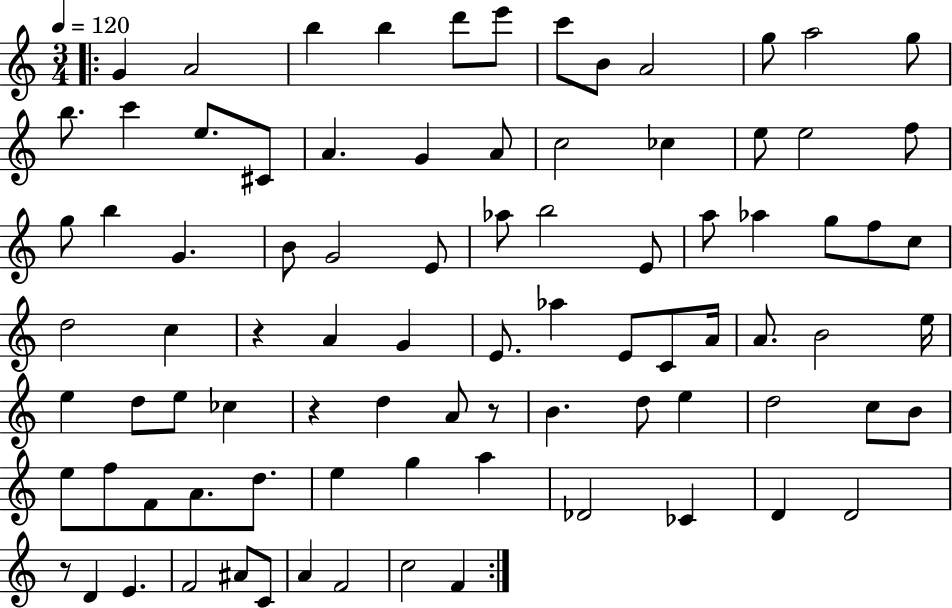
{
  \clef treble
  \numericTimeSignature
  \time 3/4
  \key c \major
  \tempo 4 = 120
  \repeat volta 2 { \bar ".|:" g'4 a'2 | b''4 b''4 d'''8 e'''8 | c'''8 b'8 a'2 | g''8 a''2 g''8 | \break b''8. c'''4 e''8. cis'8 | a'4. g'4 a'8 | c''2 ces''4 | e''8 e''2 f''8 | \break g''8 b''4 g'4. | b'8 g'2 e'8 | aes''8 b''2 e'8 | a''8 aes''4 g''8 f''8 c''8 | \break d''2 c''4 | r4 a'4 g'4 | e'8. aes''4 e'8 c'8 a'16 | a'8. b'2 e''16 | \break e''4 d''8 e''8 ces''4 | r4 d''4 a'8 r8 | b'4. d''8 e''4 | d''2 c''8 b'8 | \break e''8 f''8 f'8 a'8. d''8. | e''4 g''4 a''4 | des'2 ces'4 | d'4 d'2 | \break r8 d'4 e'4. | f'2 ais'8 c'8 | a'4 f'2 | c''2 f'4 | \break }
}